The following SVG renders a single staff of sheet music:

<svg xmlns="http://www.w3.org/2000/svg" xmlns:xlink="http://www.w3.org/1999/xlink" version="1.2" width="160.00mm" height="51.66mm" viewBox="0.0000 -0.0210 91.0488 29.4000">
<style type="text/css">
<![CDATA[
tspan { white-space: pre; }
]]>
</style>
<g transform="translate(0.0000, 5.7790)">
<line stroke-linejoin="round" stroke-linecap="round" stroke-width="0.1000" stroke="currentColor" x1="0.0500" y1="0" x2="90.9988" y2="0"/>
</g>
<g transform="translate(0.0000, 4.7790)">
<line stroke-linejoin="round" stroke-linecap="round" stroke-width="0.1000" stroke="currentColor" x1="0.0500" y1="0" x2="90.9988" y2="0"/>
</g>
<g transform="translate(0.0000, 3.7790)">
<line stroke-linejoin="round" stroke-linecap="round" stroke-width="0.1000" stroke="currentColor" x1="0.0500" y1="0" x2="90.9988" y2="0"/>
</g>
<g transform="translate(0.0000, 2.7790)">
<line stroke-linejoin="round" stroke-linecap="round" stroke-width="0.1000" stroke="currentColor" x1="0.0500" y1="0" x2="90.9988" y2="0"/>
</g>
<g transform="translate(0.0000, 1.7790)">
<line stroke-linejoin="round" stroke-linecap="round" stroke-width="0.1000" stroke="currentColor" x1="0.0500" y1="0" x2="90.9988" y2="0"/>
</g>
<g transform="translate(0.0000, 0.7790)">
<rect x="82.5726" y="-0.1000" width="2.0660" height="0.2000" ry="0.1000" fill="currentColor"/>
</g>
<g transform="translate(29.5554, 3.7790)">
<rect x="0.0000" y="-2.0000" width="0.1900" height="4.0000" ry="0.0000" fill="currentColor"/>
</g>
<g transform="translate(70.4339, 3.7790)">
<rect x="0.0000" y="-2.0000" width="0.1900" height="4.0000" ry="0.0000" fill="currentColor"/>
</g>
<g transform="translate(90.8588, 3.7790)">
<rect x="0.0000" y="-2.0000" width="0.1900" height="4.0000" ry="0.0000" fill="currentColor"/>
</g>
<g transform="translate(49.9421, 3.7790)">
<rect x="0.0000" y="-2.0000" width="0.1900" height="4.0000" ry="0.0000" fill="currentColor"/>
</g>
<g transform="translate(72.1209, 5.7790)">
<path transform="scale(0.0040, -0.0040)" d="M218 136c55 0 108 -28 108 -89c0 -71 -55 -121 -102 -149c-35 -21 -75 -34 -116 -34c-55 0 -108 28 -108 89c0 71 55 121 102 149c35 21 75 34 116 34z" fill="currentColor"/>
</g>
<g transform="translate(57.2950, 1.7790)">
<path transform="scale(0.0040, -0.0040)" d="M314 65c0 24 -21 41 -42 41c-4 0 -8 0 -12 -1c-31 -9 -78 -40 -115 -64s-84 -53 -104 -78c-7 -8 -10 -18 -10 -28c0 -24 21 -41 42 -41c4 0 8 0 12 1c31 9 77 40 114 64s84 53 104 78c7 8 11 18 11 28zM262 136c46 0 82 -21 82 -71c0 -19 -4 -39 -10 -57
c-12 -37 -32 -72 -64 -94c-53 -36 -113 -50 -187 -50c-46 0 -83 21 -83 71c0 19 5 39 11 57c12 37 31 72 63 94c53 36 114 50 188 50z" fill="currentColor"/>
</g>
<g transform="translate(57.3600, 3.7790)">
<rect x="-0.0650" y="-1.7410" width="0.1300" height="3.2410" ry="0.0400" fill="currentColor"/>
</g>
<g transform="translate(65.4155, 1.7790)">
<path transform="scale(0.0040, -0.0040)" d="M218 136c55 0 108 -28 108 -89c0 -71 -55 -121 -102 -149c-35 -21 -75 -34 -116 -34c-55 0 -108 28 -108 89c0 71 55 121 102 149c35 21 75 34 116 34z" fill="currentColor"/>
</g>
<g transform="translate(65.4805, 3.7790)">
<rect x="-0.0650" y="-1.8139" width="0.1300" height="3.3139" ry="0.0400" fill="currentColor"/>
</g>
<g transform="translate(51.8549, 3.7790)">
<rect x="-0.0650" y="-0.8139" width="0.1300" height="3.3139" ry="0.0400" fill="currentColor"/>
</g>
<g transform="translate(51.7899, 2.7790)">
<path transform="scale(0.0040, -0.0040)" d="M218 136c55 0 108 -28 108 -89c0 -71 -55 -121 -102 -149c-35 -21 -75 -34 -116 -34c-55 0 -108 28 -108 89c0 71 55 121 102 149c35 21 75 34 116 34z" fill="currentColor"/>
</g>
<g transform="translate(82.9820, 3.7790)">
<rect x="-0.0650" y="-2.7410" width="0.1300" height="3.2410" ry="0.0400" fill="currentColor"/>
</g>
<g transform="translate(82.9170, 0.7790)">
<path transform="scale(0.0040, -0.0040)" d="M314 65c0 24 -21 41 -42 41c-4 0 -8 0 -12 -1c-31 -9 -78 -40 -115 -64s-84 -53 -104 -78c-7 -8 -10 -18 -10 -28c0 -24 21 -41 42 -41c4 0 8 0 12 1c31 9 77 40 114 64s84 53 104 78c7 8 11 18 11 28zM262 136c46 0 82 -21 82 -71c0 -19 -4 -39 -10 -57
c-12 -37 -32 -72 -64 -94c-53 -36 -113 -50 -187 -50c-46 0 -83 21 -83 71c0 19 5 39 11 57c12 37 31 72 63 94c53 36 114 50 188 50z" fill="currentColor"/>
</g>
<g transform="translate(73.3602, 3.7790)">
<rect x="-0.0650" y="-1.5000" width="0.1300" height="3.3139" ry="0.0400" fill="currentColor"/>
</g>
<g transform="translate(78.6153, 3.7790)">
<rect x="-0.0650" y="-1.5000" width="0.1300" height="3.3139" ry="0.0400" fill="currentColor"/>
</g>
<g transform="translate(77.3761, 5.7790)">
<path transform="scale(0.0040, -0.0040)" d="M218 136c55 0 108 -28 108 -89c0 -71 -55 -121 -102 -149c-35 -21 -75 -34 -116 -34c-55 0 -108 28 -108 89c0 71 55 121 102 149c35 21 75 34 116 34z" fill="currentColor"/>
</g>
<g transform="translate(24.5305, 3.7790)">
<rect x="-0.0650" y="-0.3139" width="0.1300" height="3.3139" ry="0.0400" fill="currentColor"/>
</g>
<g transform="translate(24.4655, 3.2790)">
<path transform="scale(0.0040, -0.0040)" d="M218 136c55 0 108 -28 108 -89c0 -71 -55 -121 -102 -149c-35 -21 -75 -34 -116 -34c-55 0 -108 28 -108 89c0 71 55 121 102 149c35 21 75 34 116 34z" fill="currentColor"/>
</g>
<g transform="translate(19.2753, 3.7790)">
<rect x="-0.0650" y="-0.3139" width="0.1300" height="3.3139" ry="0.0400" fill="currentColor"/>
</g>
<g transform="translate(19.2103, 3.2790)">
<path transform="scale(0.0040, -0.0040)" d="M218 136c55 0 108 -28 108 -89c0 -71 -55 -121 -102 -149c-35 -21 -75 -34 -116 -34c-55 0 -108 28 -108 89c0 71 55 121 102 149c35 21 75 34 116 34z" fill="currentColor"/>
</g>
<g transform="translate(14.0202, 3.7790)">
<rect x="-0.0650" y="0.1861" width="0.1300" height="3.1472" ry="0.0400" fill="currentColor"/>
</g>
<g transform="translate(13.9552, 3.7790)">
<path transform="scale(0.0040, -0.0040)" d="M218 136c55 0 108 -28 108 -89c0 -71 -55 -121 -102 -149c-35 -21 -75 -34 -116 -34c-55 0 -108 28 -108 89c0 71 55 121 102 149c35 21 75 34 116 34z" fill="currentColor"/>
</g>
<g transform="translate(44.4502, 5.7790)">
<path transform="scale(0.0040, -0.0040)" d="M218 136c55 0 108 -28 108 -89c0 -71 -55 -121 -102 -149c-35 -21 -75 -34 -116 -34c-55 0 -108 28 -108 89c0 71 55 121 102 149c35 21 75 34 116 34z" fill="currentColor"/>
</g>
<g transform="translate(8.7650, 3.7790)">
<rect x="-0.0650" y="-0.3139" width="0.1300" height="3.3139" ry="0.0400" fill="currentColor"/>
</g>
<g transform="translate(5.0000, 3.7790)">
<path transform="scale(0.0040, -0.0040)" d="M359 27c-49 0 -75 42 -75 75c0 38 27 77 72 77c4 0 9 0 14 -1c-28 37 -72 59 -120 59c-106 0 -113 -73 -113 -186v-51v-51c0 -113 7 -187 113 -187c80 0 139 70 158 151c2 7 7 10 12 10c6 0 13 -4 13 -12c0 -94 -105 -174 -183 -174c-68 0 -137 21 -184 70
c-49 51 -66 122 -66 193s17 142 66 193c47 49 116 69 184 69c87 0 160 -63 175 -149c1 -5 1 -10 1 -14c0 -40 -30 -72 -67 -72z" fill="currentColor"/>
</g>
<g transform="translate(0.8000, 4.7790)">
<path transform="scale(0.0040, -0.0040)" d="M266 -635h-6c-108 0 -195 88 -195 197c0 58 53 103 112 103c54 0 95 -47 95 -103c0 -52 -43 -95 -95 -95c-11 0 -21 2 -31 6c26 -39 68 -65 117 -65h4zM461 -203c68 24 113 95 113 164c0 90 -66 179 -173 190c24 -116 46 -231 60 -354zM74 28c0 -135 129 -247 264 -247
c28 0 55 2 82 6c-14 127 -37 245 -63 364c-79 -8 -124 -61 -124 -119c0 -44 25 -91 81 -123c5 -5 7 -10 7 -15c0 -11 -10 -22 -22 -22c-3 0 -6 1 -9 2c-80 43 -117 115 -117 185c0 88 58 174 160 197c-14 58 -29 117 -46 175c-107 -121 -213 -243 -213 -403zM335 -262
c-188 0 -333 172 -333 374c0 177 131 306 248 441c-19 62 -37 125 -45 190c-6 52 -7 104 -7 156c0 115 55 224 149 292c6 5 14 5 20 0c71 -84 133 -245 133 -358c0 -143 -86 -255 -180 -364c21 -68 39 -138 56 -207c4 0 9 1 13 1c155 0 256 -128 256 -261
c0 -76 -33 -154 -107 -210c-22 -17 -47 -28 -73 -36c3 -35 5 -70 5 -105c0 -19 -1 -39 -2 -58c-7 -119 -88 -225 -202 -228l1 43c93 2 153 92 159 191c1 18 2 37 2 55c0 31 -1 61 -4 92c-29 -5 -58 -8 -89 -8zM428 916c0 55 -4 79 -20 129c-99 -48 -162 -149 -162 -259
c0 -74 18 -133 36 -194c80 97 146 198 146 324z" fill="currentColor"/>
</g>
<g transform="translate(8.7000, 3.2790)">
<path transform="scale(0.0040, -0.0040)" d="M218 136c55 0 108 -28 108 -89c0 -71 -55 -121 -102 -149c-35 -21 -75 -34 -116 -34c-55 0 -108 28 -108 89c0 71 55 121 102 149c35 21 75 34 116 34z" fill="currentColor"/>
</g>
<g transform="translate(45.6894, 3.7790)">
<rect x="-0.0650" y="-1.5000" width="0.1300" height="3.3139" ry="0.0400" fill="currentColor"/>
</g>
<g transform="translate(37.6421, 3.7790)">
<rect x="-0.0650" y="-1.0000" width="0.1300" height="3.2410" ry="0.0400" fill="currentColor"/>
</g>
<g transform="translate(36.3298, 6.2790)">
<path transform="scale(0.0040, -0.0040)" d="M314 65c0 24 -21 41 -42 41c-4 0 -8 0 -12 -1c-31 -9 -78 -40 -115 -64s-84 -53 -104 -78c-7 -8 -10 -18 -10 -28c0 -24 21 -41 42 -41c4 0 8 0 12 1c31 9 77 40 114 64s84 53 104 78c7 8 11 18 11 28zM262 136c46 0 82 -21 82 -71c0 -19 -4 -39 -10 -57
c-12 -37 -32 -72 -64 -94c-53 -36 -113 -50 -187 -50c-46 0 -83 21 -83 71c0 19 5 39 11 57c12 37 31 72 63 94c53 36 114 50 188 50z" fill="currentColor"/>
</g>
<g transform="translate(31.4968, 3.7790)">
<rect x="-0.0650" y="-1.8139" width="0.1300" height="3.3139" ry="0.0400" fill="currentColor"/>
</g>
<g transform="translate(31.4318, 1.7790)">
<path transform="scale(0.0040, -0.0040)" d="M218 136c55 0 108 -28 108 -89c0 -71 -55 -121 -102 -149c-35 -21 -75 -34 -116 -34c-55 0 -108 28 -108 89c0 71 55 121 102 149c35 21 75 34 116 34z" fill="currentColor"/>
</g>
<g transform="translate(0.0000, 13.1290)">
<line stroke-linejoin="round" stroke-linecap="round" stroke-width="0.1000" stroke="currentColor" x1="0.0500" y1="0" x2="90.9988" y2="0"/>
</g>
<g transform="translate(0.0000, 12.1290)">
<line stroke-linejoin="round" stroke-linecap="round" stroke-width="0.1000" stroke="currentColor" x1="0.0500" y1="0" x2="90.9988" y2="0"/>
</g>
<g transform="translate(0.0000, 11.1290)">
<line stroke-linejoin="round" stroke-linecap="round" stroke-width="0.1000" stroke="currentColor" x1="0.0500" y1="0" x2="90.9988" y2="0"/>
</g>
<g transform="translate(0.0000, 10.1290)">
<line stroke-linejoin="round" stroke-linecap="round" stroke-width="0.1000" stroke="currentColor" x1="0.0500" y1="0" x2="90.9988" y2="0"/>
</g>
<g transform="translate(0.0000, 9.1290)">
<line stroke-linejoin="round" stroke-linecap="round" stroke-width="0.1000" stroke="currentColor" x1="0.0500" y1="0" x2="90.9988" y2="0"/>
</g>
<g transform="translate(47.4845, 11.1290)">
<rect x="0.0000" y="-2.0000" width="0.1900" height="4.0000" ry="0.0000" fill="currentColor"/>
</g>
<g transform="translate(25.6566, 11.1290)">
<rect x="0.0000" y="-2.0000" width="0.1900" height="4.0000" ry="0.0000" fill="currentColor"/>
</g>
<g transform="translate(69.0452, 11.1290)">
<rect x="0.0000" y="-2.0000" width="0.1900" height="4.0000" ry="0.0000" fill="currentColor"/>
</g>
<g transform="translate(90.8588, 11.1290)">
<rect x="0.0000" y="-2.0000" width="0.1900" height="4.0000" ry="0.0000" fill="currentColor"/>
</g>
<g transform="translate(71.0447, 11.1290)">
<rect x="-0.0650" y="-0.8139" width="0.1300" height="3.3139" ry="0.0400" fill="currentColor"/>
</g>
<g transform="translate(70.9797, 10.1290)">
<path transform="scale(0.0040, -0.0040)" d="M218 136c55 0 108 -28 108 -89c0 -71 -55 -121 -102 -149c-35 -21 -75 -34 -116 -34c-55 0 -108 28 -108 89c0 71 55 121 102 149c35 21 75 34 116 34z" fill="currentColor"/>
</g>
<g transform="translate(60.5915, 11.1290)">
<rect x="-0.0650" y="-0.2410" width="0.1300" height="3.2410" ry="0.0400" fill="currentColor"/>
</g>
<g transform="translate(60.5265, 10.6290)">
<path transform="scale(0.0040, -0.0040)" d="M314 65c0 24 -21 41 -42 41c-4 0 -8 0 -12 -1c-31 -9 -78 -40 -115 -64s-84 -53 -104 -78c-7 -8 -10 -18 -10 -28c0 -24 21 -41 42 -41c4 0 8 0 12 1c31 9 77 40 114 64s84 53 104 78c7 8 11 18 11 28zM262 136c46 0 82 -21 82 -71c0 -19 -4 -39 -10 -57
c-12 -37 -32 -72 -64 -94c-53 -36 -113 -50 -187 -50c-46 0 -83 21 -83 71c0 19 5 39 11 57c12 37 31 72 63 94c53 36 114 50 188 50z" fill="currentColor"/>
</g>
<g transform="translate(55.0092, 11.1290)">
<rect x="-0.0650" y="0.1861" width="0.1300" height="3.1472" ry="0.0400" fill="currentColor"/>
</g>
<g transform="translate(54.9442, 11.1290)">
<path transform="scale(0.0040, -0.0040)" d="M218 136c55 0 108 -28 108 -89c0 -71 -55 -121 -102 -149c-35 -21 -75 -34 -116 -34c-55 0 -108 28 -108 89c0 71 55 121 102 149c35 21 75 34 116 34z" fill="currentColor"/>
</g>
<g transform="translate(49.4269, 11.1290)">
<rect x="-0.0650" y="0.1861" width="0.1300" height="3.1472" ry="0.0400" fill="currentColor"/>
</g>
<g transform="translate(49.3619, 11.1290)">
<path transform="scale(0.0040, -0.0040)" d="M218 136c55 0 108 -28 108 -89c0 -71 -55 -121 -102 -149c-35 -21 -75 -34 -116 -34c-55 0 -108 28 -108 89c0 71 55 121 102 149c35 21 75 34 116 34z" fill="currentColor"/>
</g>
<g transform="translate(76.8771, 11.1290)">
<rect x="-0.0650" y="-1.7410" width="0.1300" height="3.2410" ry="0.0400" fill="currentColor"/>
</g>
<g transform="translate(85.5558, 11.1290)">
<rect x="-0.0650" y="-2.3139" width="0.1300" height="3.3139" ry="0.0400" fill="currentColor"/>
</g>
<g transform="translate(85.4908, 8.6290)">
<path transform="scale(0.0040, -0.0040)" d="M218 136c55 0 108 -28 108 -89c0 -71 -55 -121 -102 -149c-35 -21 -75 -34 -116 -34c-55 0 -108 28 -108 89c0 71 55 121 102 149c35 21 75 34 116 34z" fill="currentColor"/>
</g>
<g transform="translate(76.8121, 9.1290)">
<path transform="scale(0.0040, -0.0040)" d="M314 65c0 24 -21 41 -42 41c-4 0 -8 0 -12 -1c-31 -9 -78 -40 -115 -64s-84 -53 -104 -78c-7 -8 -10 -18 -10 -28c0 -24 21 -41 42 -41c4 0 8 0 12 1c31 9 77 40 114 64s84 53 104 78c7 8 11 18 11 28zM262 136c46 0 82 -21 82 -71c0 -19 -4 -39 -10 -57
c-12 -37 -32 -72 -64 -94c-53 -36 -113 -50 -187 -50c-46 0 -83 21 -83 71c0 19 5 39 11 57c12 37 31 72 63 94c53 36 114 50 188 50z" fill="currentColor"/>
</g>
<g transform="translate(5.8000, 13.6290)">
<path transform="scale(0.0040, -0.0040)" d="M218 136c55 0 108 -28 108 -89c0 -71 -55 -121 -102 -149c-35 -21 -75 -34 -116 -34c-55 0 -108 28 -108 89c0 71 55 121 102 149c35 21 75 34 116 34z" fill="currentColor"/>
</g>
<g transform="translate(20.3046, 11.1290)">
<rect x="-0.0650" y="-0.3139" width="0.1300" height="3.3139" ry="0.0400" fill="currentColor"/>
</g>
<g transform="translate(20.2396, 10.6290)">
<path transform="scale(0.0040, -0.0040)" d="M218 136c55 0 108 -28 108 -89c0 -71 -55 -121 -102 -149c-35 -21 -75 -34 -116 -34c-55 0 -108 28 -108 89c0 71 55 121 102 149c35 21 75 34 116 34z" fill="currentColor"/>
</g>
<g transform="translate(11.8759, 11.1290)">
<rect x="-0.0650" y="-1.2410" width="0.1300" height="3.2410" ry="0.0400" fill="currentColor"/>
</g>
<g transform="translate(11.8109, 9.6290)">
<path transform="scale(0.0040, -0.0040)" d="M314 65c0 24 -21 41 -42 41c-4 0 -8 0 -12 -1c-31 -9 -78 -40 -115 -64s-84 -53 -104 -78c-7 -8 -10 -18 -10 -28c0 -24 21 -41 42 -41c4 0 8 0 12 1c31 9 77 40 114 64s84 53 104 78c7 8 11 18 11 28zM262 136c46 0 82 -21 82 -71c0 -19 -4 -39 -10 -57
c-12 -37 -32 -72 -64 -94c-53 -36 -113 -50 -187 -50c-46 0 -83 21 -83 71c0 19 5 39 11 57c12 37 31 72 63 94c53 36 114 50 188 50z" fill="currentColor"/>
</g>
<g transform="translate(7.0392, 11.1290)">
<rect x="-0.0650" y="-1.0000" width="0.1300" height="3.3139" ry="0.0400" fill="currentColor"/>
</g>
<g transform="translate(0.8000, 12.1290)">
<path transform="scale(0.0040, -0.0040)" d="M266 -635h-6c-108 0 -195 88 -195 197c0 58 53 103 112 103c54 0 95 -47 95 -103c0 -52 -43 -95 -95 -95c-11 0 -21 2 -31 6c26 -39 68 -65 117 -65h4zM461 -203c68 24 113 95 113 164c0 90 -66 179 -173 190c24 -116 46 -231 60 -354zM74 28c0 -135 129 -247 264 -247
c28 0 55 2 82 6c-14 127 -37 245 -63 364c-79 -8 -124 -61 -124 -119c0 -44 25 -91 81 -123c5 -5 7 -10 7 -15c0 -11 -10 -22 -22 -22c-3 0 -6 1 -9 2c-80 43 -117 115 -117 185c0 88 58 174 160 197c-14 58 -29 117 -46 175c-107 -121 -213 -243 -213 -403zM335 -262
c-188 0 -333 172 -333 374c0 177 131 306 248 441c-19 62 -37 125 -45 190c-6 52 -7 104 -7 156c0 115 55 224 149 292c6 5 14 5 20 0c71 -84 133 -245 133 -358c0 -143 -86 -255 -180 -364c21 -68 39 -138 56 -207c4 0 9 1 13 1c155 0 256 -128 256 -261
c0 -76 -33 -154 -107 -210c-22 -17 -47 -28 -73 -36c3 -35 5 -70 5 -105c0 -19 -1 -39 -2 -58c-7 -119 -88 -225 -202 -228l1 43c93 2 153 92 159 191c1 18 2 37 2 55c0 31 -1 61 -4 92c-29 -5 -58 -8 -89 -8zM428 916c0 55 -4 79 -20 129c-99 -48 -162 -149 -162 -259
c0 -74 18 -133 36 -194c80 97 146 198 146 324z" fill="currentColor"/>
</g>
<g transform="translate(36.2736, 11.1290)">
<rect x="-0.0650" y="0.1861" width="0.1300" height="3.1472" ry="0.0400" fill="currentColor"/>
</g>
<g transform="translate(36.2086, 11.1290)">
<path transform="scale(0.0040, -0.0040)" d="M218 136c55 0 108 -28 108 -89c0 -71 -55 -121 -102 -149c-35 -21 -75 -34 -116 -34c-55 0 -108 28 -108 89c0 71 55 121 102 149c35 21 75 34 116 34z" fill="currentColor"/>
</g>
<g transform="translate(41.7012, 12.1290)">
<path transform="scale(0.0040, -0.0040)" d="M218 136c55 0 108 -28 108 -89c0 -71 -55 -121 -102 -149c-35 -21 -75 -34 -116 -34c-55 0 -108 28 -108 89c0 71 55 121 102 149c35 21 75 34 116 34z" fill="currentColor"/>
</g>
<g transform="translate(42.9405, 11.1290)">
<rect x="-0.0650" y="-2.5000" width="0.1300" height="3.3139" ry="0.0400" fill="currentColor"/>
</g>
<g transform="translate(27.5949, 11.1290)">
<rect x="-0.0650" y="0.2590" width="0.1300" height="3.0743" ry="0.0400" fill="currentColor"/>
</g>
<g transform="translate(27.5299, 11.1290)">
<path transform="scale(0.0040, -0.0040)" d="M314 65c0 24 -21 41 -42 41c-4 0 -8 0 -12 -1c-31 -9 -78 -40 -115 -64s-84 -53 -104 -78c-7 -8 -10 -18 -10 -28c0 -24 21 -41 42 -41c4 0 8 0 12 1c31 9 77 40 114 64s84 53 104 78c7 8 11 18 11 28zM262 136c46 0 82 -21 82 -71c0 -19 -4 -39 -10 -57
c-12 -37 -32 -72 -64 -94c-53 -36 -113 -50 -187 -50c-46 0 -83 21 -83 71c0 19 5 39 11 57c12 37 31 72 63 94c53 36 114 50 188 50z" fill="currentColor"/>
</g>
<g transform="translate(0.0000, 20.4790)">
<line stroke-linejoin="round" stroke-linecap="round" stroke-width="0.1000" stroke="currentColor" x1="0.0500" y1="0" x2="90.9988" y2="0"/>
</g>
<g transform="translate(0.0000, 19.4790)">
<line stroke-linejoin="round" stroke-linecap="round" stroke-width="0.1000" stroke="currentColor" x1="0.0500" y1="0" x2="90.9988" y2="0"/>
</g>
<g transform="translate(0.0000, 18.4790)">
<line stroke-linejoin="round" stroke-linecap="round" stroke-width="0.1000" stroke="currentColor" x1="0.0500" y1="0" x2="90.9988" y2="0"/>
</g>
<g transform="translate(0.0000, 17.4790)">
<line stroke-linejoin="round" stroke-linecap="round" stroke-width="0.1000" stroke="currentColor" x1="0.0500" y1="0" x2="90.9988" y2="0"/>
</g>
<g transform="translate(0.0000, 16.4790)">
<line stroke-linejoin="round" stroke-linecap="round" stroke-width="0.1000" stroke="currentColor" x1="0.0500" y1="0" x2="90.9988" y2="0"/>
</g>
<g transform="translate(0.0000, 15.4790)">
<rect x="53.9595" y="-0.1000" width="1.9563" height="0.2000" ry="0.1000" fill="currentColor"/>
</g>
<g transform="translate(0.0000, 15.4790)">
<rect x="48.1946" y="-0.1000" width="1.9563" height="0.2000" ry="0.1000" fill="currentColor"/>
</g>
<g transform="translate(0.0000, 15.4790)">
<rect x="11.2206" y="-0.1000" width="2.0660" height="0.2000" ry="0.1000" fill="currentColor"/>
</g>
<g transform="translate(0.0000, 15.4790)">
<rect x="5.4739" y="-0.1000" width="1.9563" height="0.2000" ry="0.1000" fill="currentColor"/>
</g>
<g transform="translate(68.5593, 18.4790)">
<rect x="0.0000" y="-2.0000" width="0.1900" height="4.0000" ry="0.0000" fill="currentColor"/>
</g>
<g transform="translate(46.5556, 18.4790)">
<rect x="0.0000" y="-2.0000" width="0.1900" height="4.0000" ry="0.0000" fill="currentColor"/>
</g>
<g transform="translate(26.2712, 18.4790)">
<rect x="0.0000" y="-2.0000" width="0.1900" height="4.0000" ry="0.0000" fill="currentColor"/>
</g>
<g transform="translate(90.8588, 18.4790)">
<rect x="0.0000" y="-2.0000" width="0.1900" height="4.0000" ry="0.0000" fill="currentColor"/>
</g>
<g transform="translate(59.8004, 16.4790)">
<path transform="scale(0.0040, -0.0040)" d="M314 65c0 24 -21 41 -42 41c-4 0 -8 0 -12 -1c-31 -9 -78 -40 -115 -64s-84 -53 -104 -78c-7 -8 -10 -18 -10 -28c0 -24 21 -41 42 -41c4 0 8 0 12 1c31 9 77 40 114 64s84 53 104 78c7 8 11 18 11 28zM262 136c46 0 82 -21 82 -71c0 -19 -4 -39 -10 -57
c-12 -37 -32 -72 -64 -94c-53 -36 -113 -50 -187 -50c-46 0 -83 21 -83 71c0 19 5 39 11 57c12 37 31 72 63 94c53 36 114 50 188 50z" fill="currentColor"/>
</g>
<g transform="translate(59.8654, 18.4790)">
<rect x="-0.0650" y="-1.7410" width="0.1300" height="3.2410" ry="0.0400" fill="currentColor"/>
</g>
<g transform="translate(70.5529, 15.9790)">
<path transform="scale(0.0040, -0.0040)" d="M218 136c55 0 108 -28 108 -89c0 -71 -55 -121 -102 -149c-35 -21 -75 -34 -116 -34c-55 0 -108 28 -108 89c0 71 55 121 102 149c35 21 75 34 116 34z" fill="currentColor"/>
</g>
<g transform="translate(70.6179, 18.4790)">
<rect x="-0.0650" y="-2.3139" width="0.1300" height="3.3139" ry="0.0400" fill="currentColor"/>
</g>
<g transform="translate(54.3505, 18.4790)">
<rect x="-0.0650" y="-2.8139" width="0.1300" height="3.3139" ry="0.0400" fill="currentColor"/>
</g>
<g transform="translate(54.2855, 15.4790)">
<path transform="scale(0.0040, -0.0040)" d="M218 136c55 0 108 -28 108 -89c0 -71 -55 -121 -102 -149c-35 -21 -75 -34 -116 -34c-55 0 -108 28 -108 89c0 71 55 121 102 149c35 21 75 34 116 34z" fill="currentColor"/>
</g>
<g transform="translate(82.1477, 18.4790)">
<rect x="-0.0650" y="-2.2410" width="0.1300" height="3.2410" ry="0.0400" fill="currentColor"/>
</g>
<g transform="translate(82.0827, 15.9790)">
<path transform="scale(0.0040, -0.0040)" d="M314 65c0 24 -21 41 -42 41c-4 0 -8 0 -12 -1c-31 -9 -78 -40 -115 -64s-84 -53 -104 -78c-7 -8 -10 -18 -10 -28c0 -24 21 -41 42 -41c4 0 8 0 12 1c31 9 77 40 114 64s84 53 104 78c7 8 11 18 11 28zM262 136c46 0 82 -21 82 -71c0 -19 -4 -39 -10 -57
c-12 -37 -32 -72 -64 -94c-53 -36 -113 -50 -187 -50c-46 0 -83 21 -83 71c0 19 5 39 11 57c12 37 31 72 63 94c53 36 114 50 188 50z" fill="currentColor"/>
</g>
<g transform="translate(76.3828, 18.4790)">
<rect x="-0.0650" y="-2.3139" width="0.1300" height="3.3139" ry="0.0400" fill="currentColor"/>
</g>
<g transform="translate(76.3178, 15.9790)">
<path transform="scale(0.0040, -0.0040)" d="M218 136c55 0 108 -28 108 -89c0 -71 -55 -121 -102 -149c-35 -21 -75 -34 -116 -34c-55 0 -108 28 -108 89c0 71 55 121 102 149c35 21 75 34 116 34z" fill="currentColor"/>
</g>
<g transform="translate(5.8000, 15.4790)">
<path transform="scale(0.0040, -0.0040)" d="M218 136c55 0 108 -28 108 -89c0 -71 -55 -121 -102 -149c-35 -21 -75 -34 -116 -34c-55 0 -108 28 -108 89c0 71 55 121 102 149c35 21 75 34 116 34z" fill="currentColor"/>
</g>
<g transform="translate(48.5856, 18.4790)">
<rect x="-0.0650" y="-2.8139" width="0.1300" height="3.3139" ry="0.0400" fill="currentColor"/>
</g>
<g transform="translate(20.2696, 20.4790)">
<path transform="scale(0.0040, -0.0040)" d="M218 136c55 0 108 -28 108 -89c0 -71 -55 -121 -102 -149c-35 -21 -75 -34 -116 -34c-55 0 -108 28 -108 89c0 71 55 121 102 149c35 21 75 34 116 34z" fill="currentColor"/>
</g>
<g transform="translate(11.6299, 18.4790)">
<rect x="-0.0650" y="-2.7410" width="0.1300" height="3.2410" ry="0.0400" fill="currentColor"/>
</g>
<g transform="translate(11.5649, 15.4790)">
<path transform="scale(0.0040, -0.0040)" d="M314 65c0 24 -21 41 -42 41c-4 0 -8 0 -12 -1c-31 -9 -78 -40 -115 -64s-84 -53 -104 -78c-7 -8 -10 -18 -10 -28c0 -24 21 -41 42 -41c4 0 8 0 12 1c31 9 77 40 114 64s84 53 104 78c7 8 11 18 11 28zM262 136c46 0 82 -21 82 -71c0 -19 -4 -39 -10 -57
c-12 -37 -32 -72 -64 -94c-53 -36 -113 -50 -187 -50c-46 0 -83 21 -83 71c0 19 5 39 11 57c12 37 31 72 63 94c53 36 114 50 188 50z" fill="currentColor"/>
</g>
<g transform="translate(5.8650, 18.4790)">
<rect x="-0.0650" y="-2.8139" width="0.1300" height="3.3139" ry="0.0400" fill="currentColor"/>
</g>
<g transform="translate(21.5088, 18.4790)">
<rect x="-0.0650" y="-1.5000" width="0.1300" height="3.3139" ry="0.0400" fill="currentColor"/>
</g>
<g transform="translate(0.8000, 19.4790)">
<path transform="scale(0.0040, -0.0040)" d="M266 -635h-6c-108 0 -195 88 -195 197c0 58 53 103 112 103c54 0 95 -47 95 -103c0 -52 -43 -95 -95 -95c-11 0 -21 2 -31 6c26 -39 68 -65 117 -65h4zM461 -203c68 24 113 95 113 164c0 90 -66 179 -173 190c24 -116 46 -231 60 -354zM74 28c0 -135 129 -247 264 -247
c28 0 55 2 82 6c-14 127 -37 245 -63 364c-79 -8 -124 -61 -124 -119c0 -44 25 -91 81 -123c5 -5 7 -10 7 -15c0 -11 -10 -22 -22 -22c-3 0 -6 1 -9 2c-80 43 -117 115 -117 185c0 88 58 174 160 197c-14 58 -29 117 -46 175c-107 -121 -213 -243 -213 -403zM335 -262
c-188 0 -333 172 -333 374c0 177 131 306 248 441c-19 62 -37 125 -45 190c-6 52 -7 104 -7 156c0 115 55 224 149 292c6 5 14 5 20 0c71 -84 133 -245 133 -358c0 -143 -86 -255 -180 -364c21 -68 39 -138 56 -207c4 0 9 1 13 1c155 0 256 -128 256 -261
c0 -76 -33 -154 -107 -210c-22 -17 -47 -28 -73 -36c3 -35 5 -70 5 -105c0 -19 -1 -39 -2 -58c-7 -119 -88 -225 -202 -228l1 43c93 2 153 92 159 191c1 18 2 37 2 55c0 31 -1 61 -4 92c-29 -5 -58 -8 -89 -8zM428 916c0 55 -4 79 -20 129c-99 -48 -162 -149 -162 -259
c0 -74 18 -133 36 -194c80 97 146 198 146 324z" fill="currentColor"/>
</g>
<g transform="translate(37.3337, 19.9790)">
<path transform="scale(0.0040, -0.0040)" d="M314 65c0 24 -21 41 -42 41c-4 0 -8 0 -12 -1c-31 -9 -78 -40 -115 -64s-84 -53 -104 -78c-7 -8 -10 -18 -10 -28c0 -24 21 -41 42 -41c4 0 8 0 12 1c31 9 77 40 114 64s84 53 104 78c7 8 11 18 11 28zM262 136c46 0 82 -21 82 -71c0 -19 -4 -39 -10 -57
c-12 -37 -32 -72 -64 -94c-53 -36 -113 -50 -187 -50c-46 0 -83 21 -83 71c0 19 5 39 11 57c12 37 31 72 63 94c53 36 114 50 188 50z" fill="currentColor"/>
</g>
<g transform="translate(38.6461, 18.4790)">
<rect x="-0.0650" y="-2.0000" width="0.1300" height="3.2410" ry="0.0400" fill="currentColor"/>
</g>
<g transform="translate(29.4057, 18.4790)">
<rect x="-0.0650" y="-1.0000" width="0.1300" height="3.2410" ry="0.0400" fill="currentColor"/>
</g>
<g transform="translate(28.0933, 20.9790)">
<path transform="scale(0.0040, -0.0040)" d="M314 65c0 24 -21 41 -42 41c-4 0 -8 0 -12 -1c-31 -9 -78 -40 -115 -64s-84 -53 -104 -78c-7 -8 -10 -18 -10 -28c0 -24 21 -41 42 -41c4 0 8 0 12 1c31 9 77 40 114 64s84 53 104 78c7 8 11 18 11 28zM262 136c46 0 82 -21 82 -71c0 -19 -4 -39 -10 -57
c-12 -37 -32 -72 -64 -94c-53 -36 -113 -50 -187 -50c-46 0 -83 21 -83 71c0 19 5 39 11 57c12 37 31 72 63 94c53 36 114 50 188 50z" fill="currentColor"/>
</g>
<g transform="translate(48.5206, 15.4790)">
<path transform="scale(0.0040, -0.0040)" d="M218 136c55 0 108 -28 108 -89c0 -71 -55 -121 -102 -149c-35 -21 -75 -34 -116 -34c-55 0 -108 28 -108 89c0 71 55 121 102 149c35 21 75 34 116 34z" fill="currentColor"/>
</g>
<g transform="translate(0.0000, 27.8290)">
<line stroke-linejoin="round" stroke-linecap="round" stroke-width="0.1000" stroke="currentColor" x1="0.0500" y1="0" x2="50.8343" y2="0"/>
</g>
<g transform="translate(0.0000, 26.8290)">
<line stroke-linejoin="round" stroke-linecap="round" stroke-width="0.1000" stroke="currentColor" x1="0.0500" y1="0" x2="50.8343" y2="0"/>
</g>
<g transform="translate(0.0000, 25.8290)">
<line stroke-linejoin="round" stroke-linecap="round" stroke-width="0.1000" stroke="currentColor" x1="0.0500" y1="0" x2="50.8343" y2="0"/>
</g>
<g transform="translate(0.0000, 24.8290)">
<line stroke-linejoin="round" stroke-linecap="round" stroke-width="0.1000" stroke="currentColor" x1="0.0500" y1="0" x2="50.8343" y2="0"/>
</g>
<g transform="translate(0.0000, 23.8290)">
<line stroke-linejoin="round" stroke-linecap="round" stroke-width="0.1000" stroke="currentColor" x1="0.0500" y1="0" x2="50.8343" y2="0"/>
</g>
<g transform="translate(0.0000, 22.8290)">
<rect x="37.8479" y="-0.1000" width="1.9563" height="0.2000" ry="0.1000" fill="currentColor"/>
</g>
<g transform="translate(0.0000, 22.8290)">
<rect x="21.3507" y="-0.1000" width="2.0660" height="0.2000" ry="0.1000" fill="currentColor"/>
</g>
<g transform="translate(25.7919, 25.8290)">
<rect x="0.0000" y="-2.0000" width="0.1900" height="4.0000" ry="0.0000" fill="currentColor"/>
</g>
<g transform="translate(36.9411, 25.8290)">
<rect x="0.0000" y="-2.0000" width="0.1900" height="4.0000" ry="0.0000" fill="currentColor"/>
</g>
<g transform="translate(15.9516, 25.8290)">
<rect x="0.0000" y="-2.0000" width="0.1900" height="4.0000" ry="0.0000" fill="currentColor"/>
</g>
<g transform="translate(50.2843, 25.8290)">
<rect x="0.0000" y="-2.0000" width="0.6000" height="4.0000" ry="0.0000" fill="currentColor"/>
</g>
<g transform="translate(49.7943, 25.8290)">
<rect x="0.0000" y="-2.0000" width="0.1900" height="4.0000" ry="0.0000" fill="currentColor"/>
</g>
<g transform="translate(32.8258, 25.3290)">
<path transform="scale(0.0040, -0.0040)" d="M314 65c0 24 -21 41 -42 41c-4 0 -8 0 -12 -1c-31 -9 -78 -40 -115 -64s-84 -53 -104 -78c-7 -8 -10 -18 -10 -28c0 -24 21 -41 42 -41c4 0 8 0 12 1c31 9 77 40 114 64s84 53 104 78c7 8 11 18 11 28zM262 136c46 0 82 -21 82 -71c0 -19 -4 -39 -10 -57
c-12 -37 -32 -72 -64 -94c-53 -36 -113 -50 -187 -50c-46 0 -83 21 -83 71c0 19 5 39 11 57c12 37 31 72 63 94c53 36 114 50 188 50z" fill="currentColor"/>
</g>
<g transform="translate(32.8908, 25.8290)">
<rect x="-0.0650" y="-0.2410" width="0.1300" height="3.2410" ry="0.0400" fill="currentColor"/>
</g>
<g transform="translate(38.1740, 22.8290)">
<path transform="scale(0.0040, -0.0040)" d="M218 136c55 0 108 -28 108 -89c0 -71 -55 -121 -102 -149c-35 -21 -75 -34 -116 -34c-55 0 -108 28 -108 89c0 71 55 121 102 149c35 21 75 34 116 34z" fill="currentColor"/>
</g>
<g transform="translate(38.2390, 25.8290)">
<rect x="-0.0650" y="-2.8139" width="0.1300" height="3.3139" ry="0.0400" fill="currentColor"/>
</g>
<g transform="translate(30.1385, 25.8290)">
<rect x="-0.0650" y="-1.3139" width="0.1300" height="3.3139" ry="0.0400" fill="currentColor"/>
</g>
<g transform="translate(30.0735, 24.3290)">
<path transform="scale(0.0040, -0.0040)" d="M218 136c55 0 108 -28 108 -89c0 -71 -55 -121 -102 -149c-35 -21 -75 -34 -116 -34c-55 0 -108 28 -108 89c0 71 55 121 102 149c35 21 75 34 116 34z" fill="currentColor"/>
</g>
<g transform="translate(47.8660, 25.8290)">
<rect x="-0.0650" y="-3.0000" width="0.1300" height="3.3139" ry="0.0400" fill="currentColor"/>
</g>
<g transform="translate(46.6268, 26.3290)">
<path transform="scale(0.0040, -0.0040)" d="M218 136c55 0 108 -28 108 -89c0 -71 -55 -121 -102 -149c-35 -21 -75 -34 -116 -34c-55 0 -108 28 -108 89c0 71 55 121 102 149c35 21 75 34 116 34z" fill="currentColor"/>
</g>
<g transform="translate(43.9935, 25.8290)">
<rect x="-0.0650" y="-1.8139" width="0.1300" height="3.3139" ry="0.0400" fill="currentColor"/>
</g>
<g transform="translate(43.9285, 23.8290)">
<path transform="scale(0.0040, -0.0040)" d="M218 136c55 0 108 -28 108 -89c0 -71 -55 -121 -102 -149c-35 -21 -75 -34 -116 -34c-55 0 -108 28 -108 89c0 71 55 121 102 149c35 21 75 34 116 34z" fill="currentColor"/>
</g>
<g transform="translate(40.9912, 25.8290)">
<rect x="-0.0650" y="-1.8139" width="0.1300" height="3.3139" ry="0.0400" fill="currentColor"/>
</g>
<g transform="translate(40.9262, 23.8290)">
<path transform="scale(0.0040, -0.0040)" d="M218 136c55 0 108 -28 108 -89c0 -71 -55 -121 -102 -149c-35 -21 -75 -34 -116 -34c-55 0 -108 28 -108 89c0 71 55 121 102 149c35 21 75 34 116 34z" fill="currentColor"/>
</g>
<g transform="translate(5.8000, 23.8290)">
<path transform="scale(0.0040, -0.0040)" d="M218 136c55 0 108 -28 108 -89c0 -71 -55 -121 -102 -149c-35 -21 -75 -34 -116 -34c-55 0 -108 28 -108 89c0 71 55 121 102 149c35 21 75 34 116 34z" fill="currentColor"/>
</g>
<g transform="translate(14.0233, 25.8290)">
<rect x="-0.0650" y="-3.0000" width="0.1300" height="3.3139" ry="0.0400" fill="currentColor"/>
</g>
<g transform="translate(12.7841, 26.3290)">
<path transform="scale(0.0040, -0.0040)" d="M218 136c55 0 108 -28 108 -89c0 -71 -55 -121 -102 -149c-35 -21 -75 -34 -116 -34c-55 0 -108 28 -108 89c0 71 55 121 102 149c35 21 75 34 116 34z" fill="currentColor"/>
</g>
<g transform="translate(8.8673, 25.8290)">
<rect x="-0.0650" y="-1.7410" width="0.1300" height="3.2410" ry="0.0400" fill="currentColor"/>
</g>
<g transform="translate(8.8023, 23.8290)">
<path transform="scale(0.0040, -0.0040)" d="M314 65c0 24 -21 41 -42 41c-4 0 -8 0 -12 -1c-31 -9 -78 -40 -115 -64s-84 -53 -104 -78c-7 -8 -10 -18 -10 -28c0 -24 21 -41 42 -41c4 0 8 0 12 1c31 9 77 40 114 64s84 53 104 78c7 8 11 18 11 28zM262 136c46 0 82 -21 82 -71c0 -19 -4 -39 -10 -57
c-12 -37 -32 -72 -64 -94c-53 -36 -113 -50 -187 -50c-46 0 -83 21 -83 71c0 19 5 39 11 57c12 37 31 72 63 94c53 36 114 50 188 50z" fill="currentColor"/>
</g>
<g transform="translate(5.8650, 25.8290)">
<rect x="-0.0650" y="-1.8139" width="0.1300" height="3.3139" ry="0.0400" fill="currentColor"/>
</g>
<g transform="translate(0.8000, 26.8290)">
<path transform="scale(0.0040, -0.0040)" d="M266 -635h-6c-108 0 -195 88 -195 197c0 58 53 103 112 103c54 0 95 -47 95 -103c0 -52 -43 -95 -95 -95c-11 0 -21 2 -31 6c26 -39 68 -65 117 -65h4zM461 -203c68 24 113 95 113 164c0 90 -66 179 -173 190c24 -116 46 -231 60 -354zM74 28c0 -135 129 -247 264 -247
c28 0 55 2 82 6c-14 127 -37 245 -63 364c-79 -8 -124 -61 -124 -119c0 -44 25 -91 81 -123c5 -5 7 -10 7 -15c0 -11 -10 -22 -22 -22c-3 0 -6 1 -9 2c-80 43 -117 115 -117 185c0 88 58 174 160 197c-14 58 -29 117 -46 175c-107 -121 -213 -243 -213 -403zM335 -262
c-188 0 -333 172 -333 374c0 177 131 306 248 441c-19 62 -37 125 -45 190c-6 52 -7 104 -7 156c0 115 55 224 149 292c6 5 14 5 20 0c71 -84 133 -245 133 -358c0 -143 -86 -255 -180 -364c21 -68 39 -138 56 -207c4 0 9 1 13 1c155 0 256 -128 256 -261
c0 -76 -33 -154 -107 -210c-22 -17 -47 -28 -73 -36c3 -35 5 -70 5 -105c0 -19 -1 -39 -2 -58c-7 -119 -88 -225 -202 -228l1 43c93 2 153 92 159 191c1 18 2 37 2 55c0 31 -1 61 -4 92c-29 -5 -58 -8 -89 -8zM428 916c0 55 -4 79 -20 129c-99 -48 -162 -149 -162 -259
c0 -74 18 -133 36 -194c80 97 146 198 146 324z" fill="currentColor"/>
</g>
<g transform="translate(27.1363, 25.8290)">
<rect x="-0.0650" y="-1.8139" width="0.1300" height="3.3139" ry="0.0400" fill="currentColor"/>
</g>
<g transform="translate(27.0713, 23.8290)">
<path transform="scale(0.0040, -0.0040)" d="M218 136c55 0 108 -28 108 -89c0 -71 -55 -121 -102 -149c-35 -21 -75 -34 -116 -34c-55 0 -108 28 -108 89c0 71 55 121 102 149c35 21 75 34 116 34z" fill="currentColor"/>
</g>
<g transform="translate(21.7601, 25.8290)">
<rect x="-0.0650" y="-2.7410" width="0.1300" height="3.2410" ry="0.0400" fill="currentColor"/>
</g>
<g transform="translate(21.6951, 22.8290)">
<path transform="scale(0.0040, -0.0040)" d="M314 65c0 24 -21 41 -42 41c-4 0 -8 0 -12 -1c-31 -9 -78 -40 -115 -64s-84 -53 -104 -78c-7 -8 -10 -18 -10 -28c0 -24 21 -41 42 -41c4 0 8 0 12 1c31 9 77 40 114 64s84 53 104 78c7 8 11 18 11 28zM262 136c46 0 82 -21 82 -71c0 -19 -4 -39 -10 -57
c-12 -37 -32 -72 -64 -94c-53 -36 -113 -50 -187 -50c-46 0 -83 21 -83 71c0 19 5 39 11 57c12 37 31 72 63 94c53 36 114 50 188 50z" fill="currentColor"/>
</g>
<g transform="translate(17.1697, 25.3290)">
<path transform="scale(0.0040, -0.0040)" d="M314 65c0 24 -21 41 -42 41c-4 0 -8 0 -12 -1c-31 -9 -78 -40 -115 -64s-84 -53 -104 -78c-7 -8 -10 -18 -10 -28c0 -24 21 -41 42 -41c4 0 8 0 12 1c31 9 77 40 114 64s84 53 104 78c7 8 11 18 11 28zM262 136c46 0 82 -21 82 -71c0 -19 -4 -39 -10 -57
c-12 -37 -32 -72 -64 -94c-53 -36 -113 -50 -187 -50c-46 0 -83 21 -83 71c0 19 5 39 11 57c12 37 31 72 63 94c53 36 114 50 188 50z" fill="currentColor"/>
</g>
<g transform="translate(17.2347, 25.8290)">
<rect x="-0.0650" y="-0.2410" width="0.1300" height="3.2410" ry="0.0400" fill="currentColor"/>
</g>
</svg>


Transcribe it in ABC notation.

X:1
T:
M:C
L:1/8
K:C
c2 B2 c2 c2 | f2 D4 E2 | d2 f4 f2 | E2 E2 a4 |
D2 e4 c2 | B4 B2 G2 | B2 B2 c4 | d2 f4 g2 |
a2 a4 E2 | D4 F4 | a2 a2 f4 | g2 g2 g4 |
f2 f4 A2 | c4 a4 | f2 e2 c4 | a2 f2 f2 A2 |]